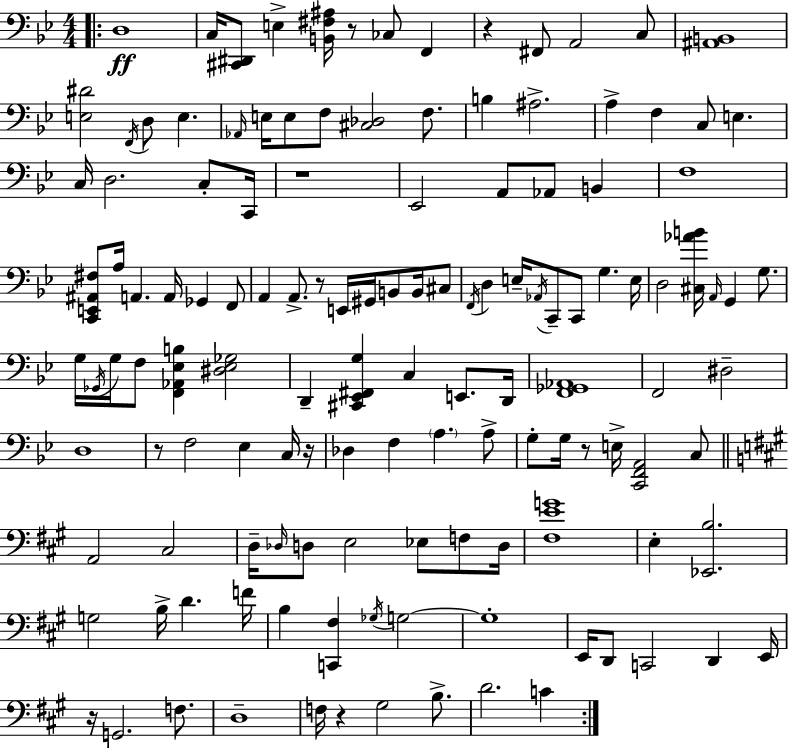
D3/w C3/s [C#2,D#2]/e E3/q [B2,F#3,A#3]/s R/e Cb3/e F2/q R/q F#2/e A2/h C3/e [A#2,B2]/w [E3,D#4]/h {F2/s} D3/e E3/q. {Ab2/s} E3/s E3/e F3/e [C#3,Db3]/h F3/e. B3/q A#3/h. A3/q F3/q C3/e E3/q. C3/s D3/h. C3/e C2/s R/w Eb2/h A2/e Ab2/e B2/q F3/w [C2,E2,A#2,F#3]/e A3/s A2/q. A2/s Gb2/q F2/e A2/q A2/e. R/e E2/s G#2/s B2/e B2/s C#3/e {F2/s} D3/q E3/s {Ab2/s} C2/e C2/e G3/q. E3/s D3/h [C#3,Ab4,B4]/s {A2/s} G2/q G3/e. G3/s {Gb2/s} G3/s F3/e [F2,Ab2,Eb3,B3]/q [D#3,Eb3,Gb3]/h D2/q [C#2,Eb2,F#2,G3]/q C3/q E2/e. D2/s [F2,Gb2,Ab2]/w F2/h D#3/h D3/w R/e F3/h Eb3/q C3/s R/s Db3/q F3/q A3/q. A3/e G3/e G3/s R/e E3/s [C2,F2,A2]/h C3/e A2/h C#3/h D3/s {Db3/s} D3/e E3/h Eb3/e F3/e D3/s [F#3,E4,G4]/w E3/q [Eb2,B3]/h. G3/h B3/s D4/q. F4/s B3/q [C2,F#3]/q {Gb3/s} G3/h G3/w E2/s D2/e C2/h D2/q E2/s R/s G2/h. F3/e. D3/w F3/s R/q G#3/h B3/e. D4/h. C4/q